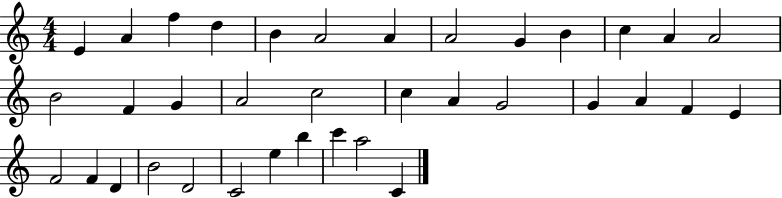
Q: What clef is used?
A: treble